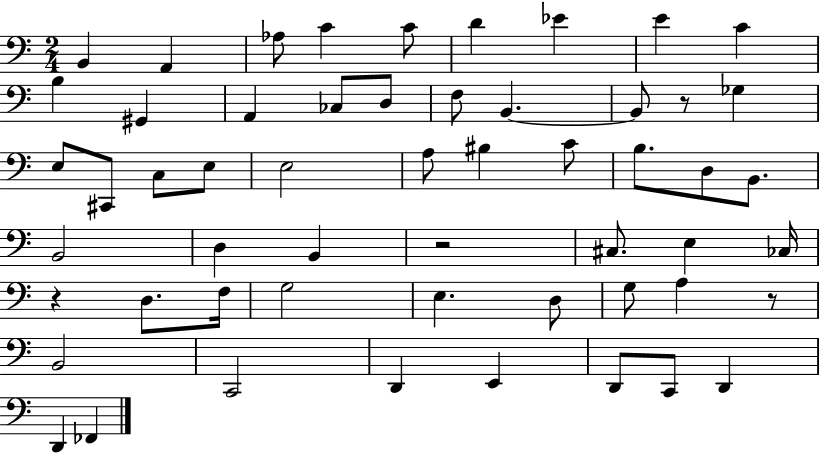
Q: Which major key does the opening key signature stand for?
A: C major